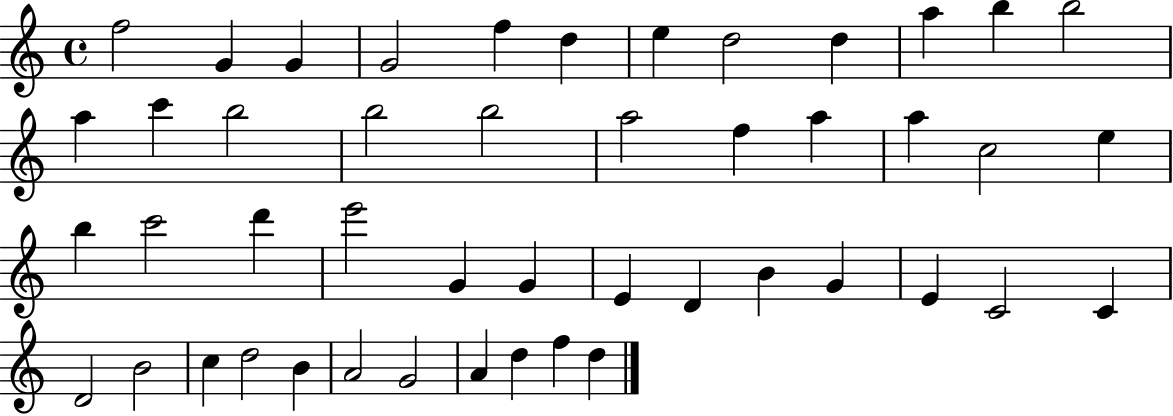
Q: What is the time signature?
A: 4/4